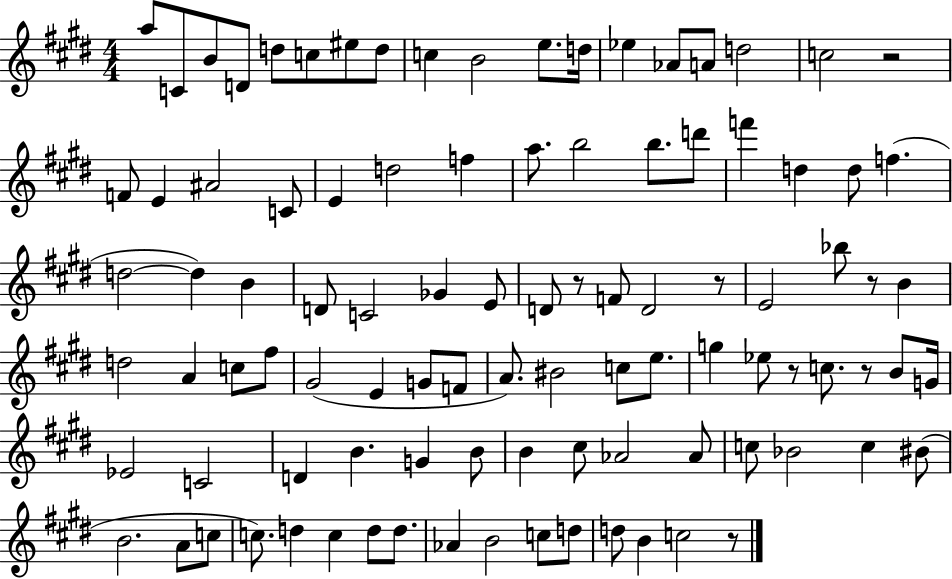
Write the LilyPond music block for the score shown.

{
  \clef treble
  \numericTimeSignature
  \time 4/4
  \key e \major
  a''8 c'8 b'8 d'8 d''8 c''8 eis''8 d''8 | c''4 b'2 e''8. d''16 | ees''4 aes'8 a'8 d''2 | c''2 r2 | \break f'8 e'4 ais'2 c'8 | e'4 d''2 f''4 | a''8. b''2 b''8. d'''8 | f'''4 d''4 d''8 f''4.( | \break d''2~ d''4) b'4 | d'8 c'2 ges'4 e'8 | d'8 r8 f'8 d'2 r8 | e'2 bes''8 r8 b'4 | \break d''2 a'4 c''8 fis''8 | gis'2( e'4 g'8 f'8 | a'8.) bis'2 c''8 e''8. | g''4 ees''8 r8 c''8. r8 b'8 g'16 | \break ees'2 c'2 | d'4 b'4. g'4 b'8 | b'4 cis''8 aes'2 aes'8 | c''8 bes'2 c''4 bis'8( | \break b'2. a'8 c''8 | c''8.) d''4 c''4 d''8 d''8. | aes'4 b'2 c''8 d''8 | d''8 b'4 c''2 r8 | \break \bar "|."
}